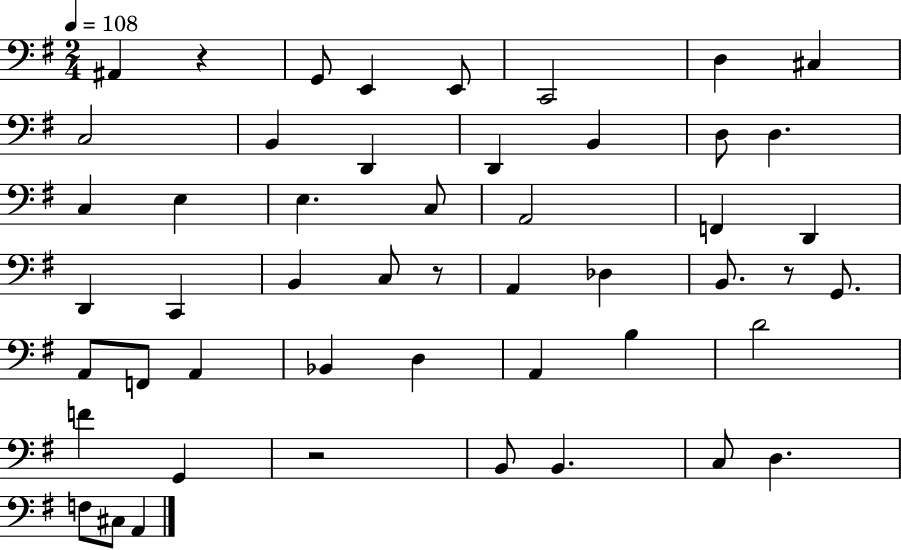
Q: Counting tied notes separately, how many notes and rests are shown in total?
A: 50